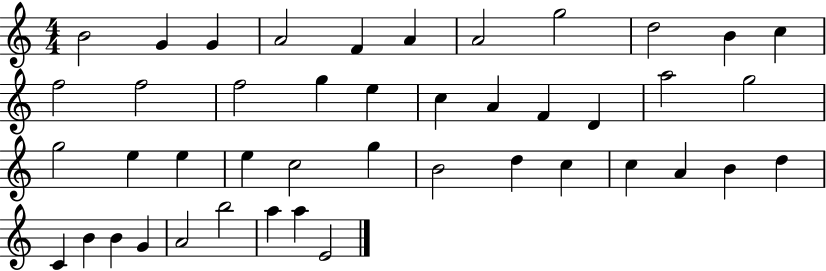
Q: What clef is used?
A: treble